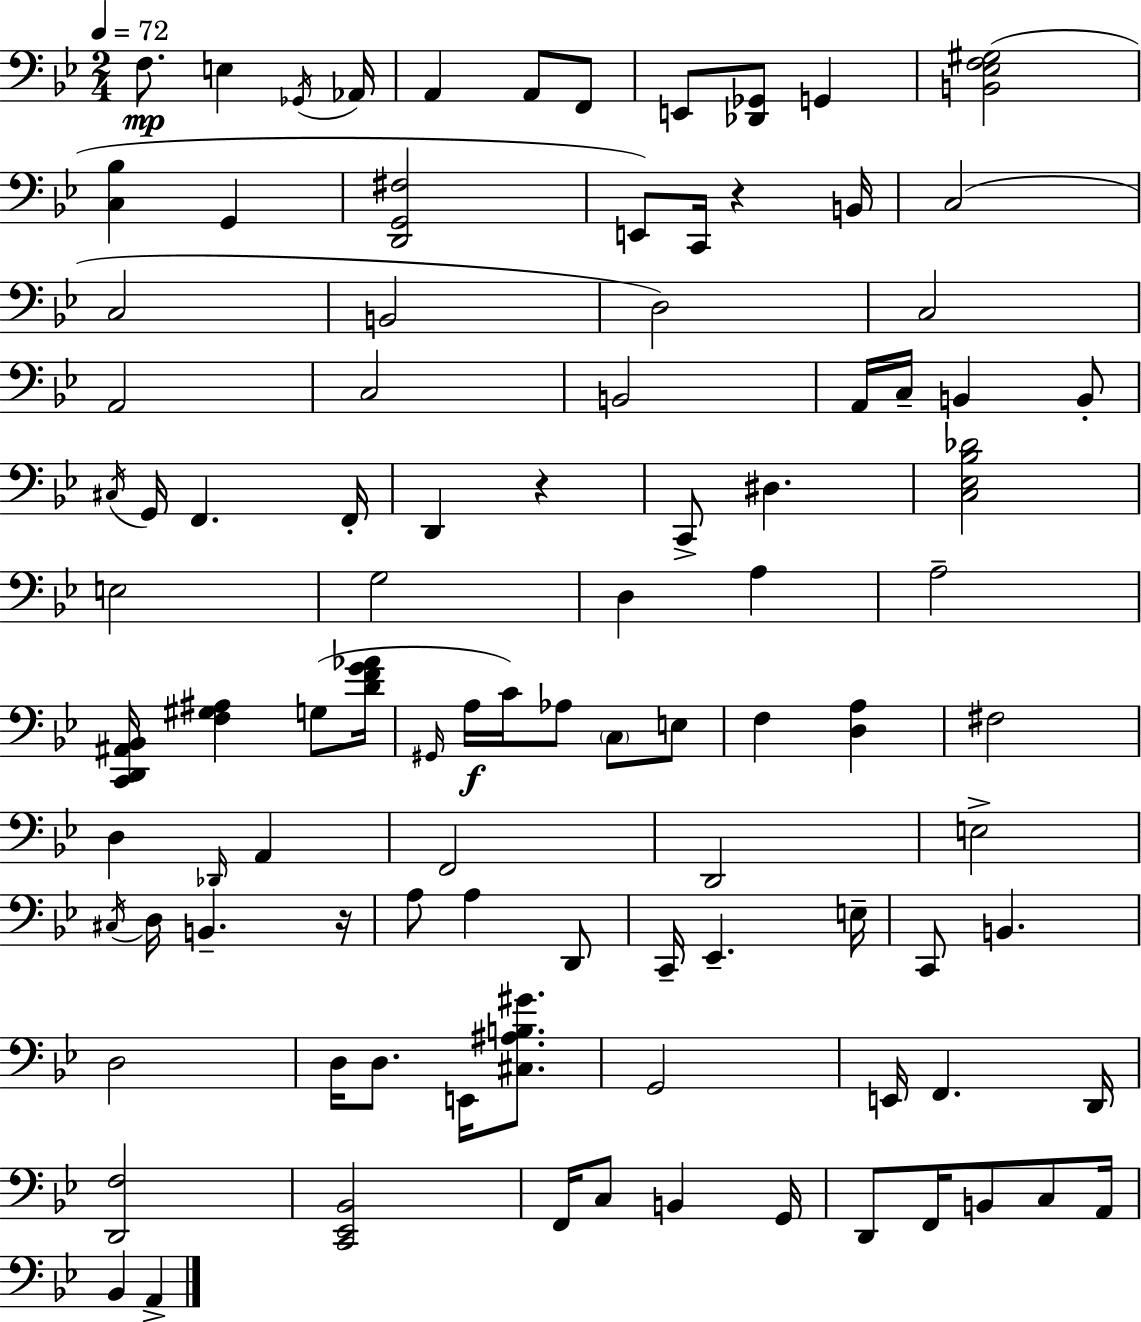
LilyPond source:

{
  \clef bass
  \numericTimeSignature
  \time 2/4
  \key bes \major
  \tempo 4 = 72
  f8.\mp e4 \acciaccatura { ges,16 } aes,16 | a,4 a,8 f,8 | e,8 <des, ges,>8 g,4 | <b, ees f gis>2( | \break <c bes>4 g,4 | <d, g, fis>2 | e,8) c,16 r4 b,16 | c2( | \break c2 | b,2 | d2) | c2 | \break a,2 | c2 | b,2 | a,16 c16-- b,4 b,8-. | \break \acciaccatura { cis16 } g,16 f,4. f,16-. | d,4 r4 | c,8-> dis4. | <c ees bes des'>2 | \break e2 | g2 | d4 a4 | a2-- | \break <c, d, ais, bes,>16 <f gis ais>4 g8( <d' f' g' aes'>16 | \grace { gis,16 }\f a16 c'16) aes8 \parenthesize c8 e8 | f4 <d a>4 | fis2 | \break d4 \grace { des,16 } a,4 | f,2 | d,2 | e2-> | \break \acciaccatura { cis16 } d16 b,4.-- r16 | a8 a4 d,8 | c,16-- ees,4.-- e16-- | c,8 b,4. | \break d2 | d16 d8. e,16 <cis ais b gis'>8. | g,2 | e,16 f,4. d,16 | \break <d, f>2 | <c, ees, bes,>2 | f,16 c8 b,4 g,16 | d,8 f,16 b,8 c8 a,16 | \break bes,4 a,4-> | \bar "|."
}